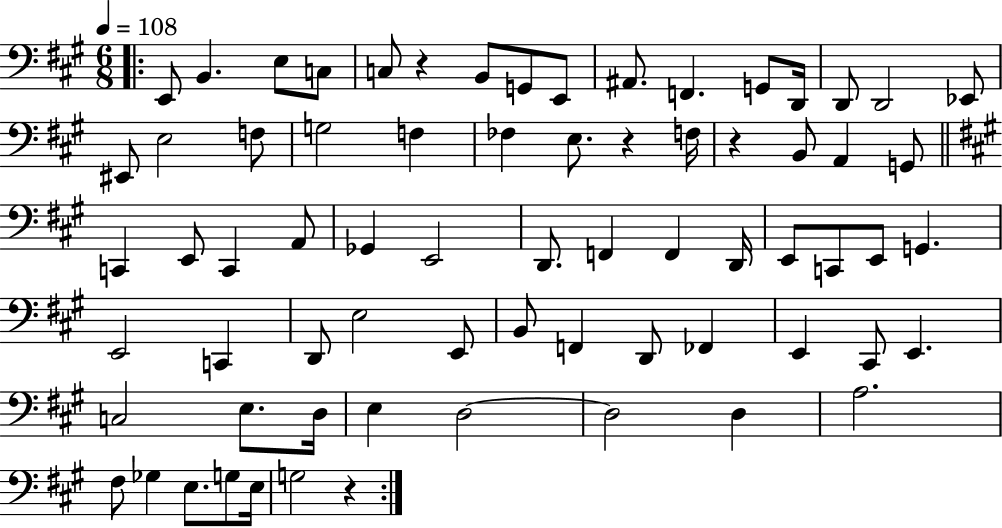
E2/e B2/q. E3/e C3/e C3/e R/q B2/e G2/e E2/e A#2/e. F2/q. G2/e D2/s D2/e D2/h Eb2/e E#2/e E3/h F3/e G3/h F3/q Fb3/q E3/e. R/q F3/s R/q B2/e A2/q G2/e C2/q E2/e C2/q A2/e Gb2/q E2/h D2/e. F2/q F2/q D2/s E2/e C2/e E2/e G2/q. E2/h C2/q D2/e E3/h E2/e B2/e F2/q D2/e Fb2/q E2/q C#2/e E2/q. C3/h E3/e. D3/s E3/q D3/h D3/h D3/q A3/h. F#3/e Gb3/q E3/e. G3/e E3/s G3/h R/q